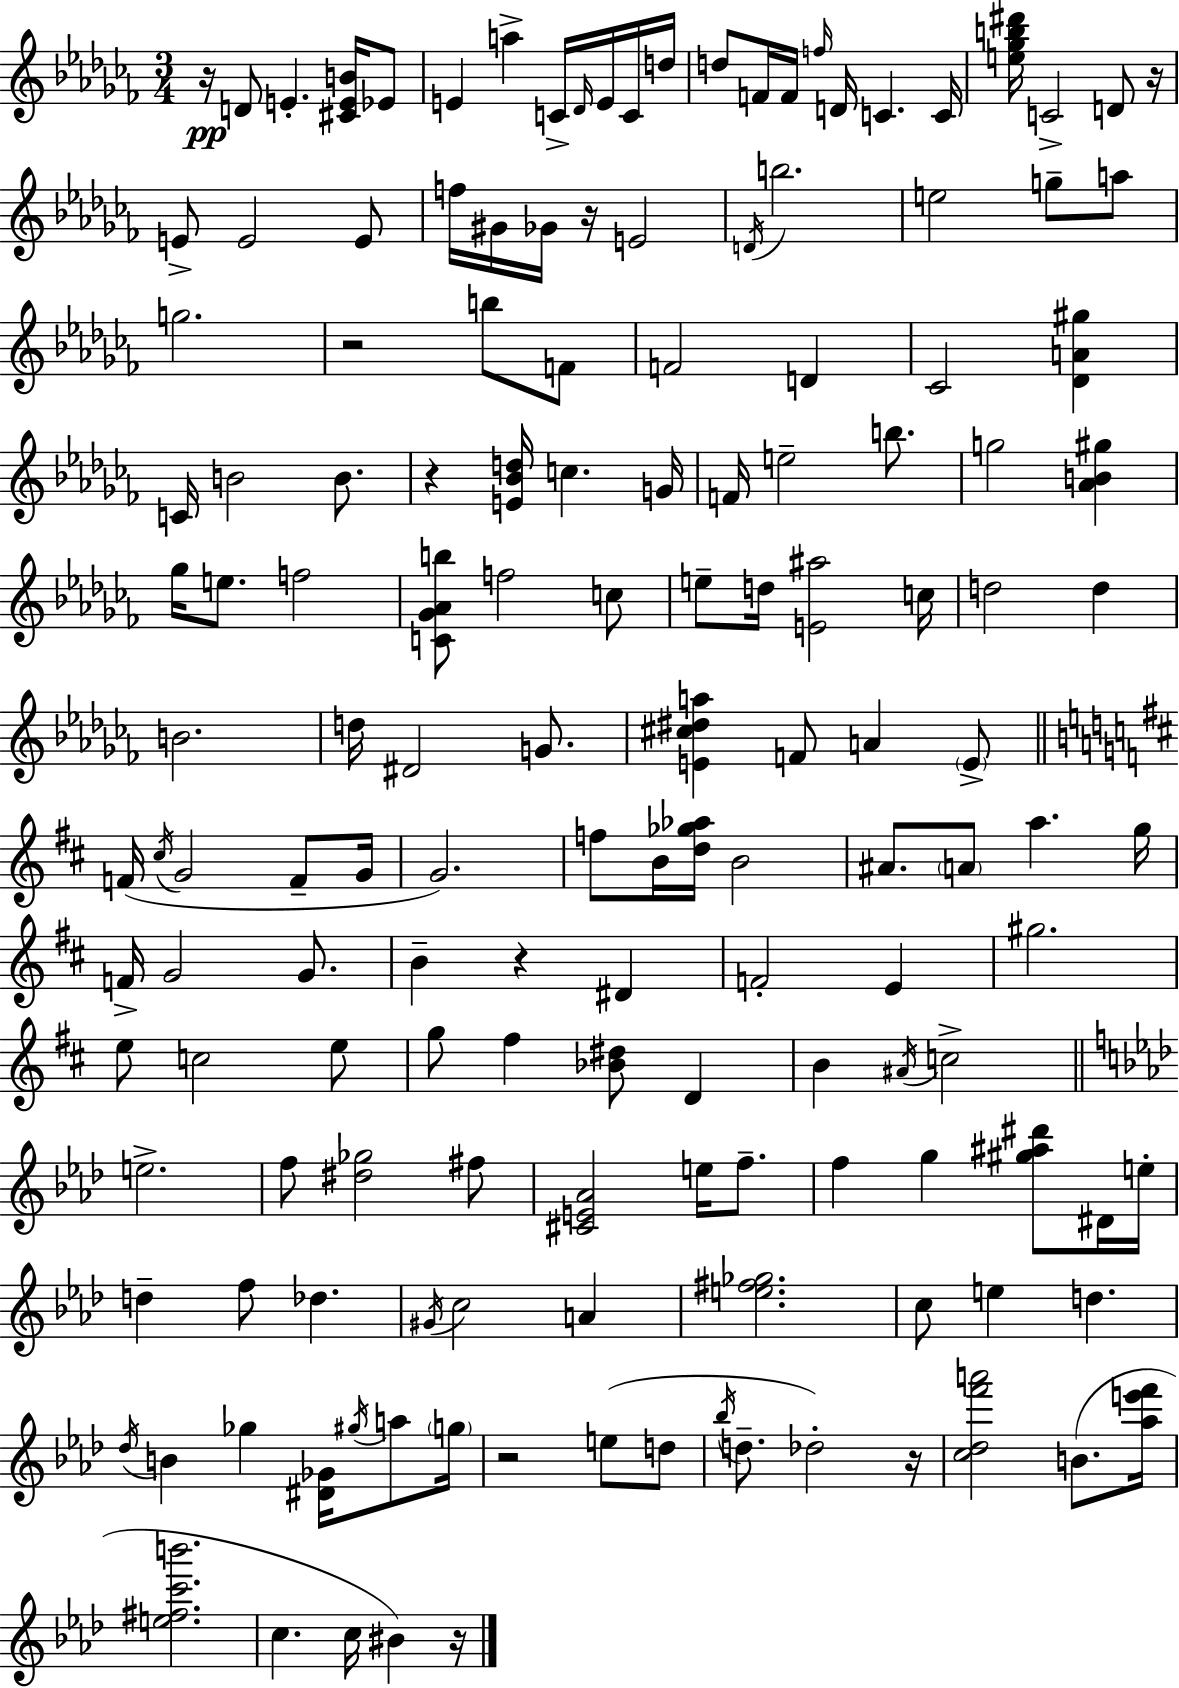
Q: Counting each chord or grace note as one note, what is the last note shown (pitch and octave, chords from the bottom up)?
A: B#4